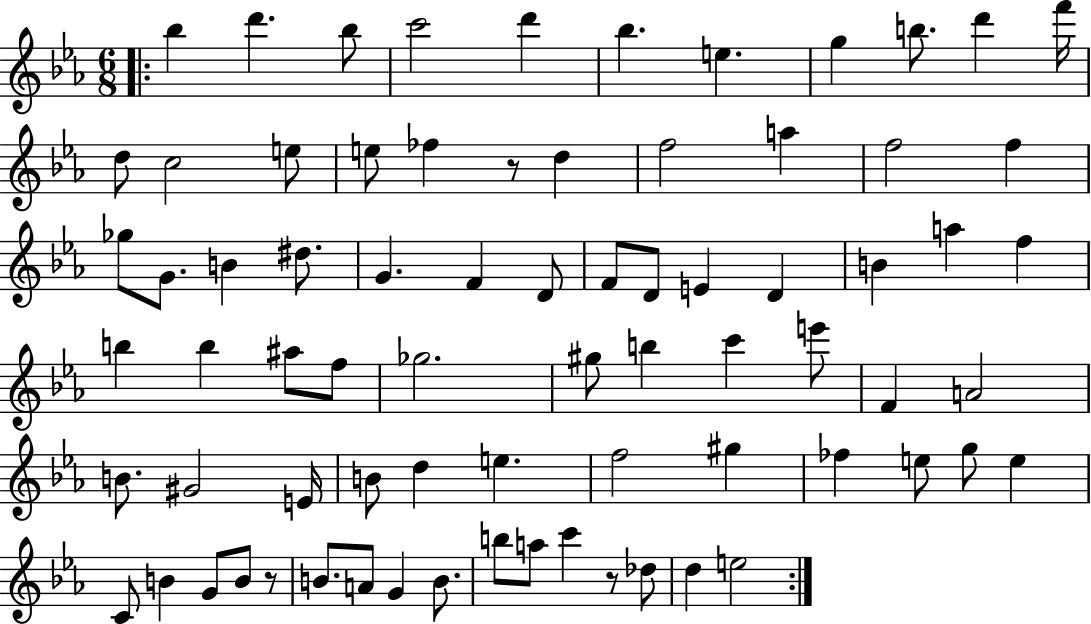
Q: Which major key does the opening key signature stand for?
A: Eb major